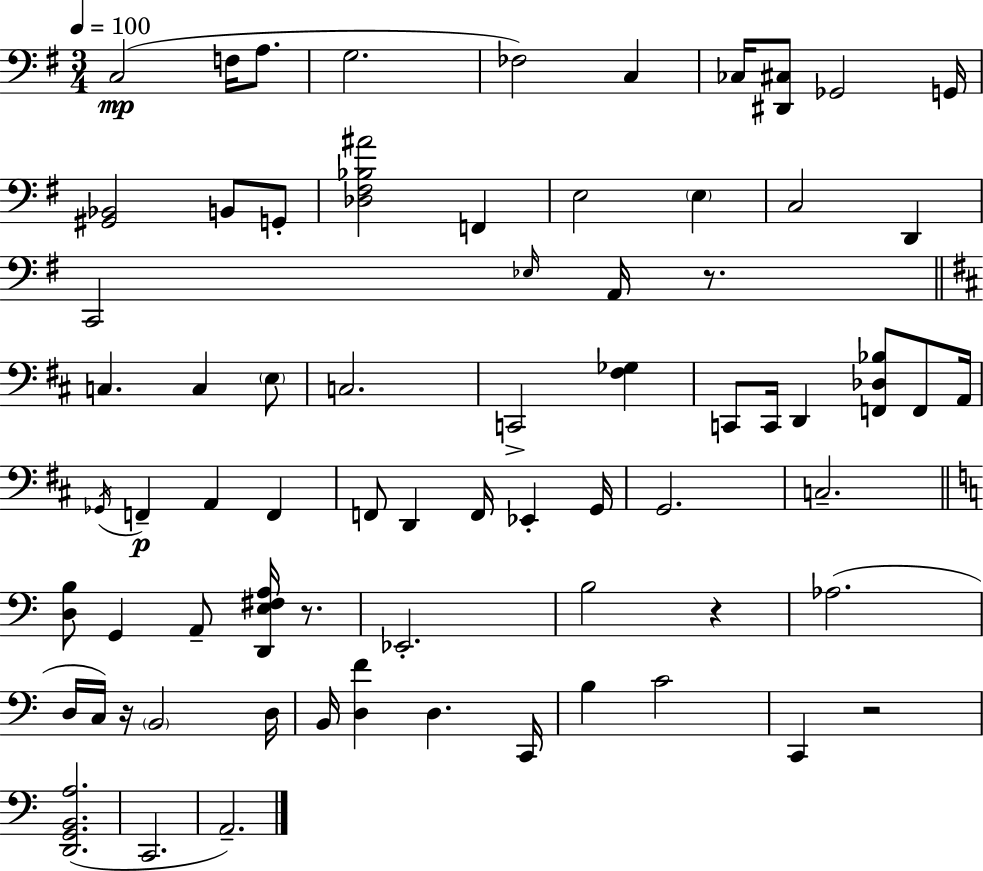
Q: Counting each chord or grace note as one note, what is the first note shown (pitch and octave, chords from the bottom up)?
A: C3